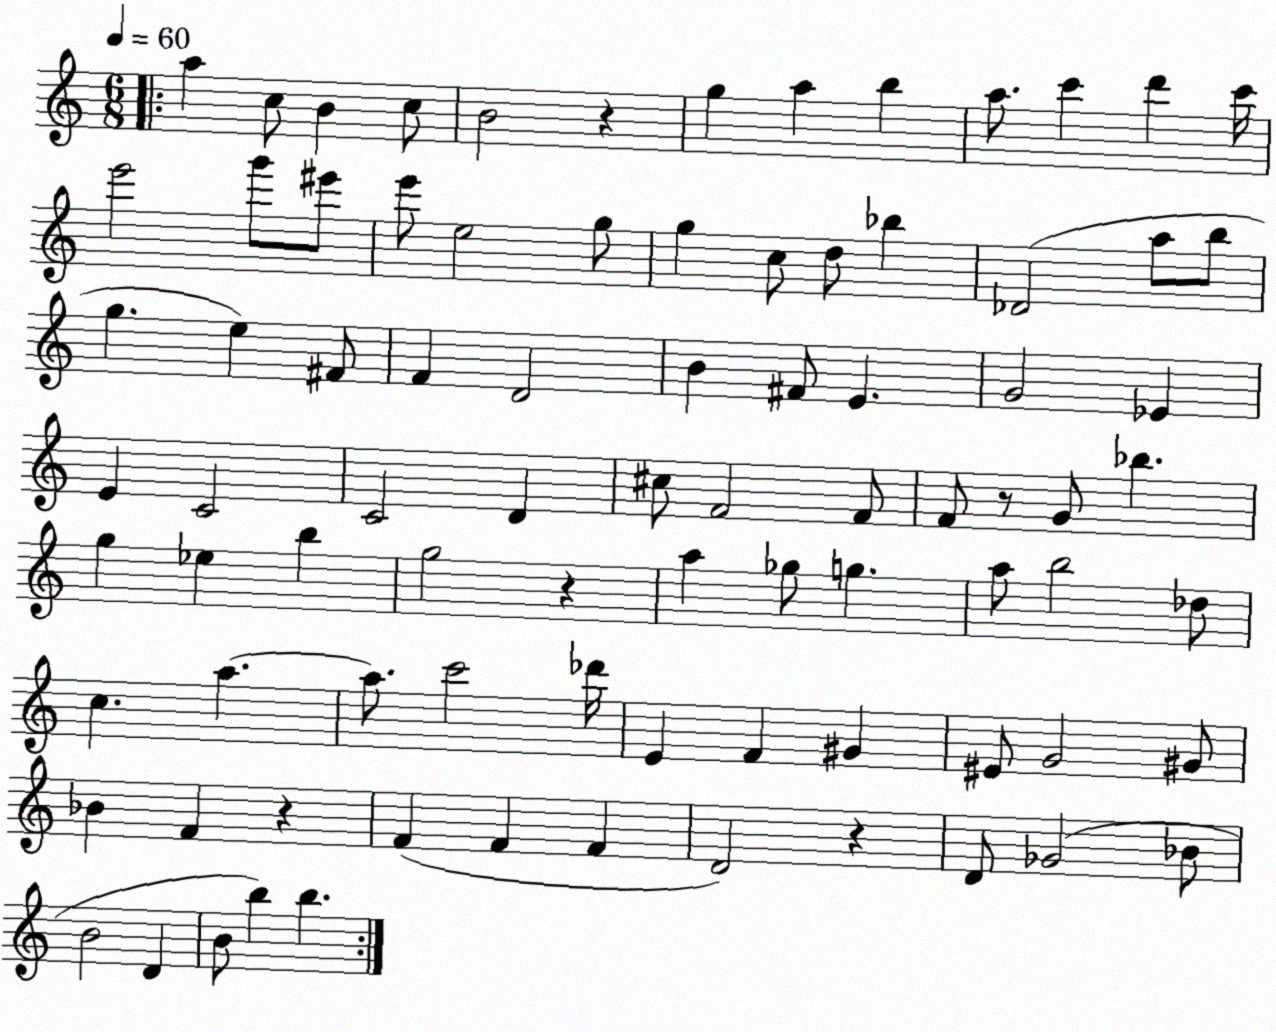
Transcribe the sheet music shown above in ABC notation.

X:1
T:
M:6/8
L:1/8
Q:1/4=60
K:C
|: a2 c B2 c | B4 z2 | g2 a2 b2 | a3/2 c'2 d'2 c'/2 |
e'4 g' ^e' | e' e4 g | g2 c d _b2 | (_D4 a b |
g3 e2) ^F | F2 D4 | B2 ^F E3 | G4 _E2 |
E2 C4 | C4 D2 | ^c F4 F | F z G _b3 |
g2 _e2 b2 | g4 z2 | a2 _g =g3 | a b4 _d |
c3 a3- | a3/2 c'4 _d'/2 | E2 F2 ^G2 | ^E G4 ^G |
_B2 F2 z2 | (F2 F2 F2 | D4) z2 | D (_G4 _B |
B4 D2 | B b2) b3 :|